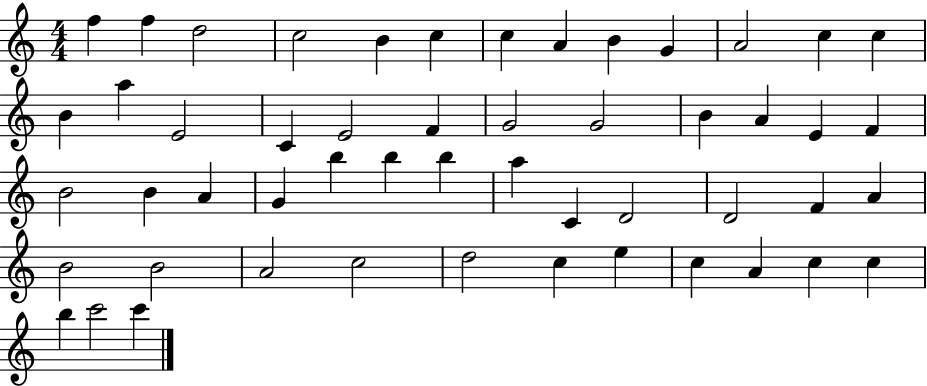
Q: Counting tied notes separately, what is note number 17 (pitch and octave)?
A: C4